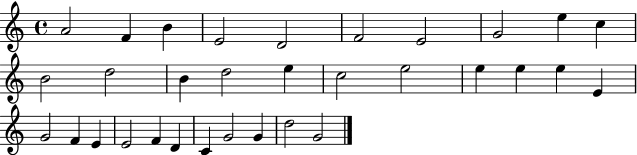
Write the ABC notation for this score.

X:1
T:
M:C
L:1/8
K:C
A4 F2 B2 | E4 D4 | F4 E4 | G4 e2 c2 |
B4 d4 | B2 d4 e2 | c4 e4 | e2 e2 e2 E2 |
G4 F2 E2 | E4 F2 D2 | C2 G4 G2 | d4 G4 |]